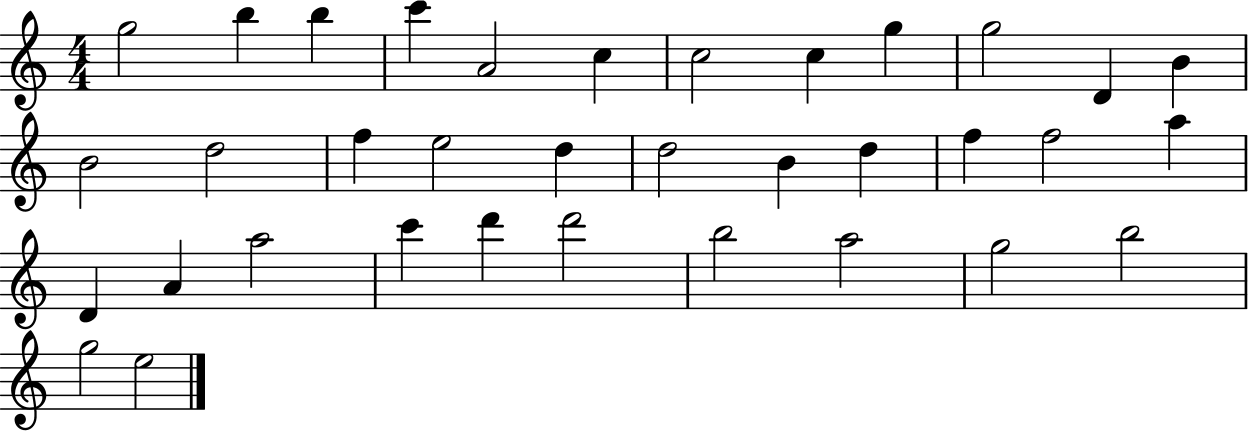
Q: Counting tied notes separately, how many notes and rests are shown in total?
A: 35